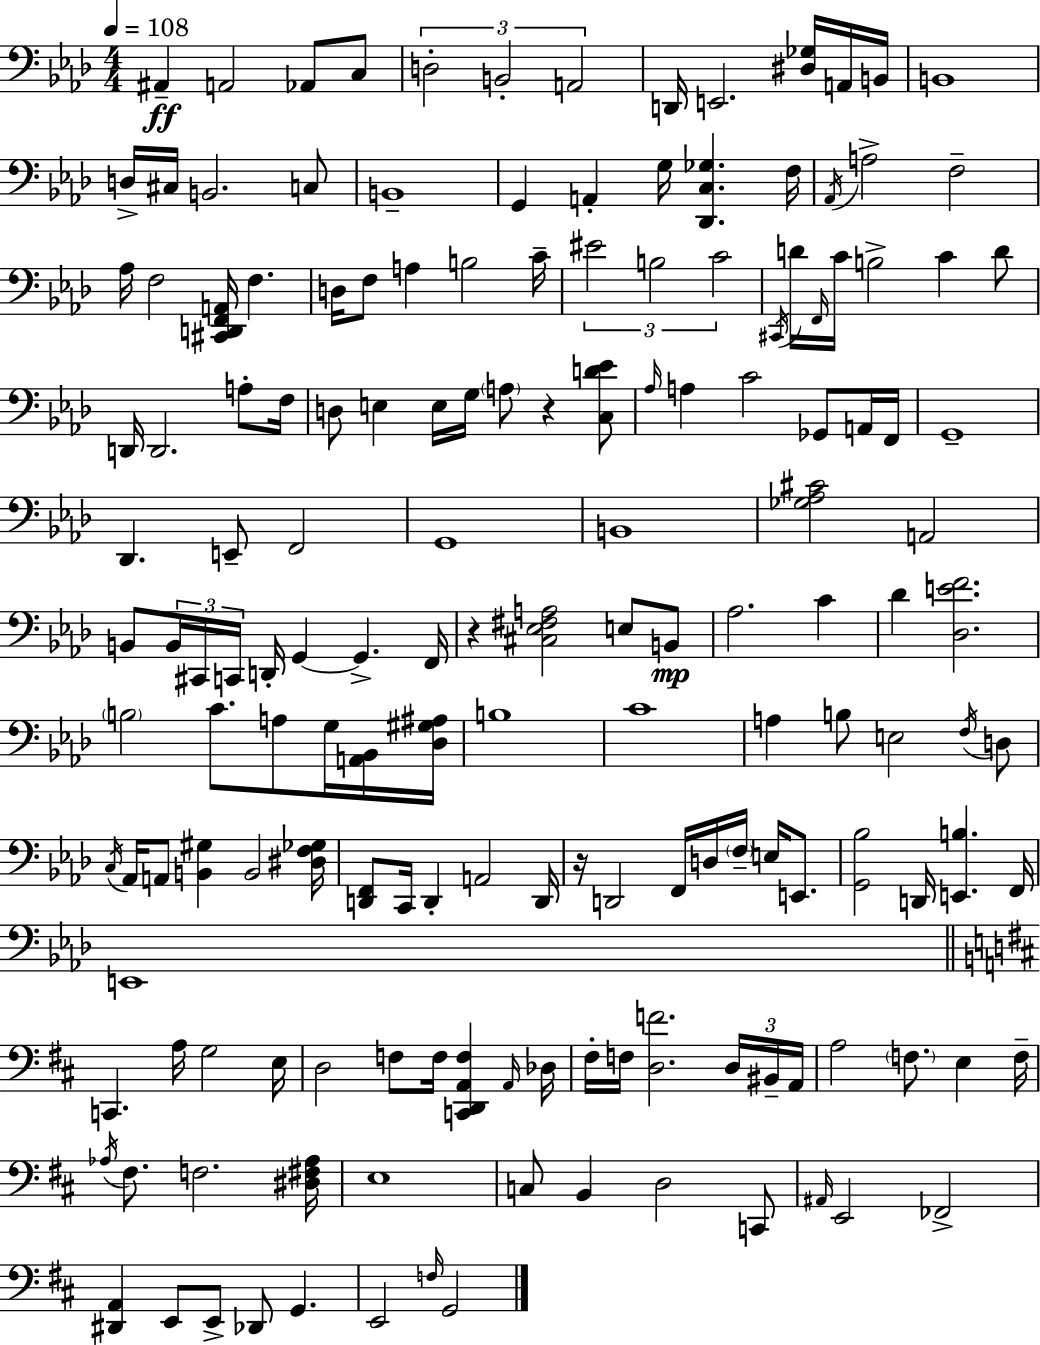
X:1
T:
M:4/4
L:1/8
Q:1/4=108
K:Fm clef=bass
!ff!!tenuto!^A,,2 =A,,4 _A,, C, | (3.=D,4 .=B,,4 =A,,4 | =D,,/2 =E,,6 [^D,_G,]/2 =A,,/2 =B,,/2 | =B,,8 |
!accent!=D,/2 ^C,/2 =B,,6 =C, | !tenuto!=B,,8 | G,,2 .=A,,2 G,/2 [D,,C,_G,]3 F,/2 | {/A,,/2} !accent!=A,4 !tenuto!F,4 |
A,/2 F,4 [^C,,=D,,F,,=A,,]/2 F,3 | =D,/2 F, =A,2 =B,4 !tenuto!C/2 | (3^E4 =B,4 C4 | {/^C,,/2} =D/2 {F,,/2} =C/2 !accent!=B,4 =C2 =D |
=D,,/2 =D,,6 .=A, F,/2 | =D, =E,2 =E,/2 G,/2 =A, z2 [C,=D_E] | {A,/2} =A,2 C4 _G,, =A,,/2 F,,/2 | !tenuto!G,,8 |
D,,3 !tenuto!=E,, F,,4 | G,,8 | =B,,8 | [_G,A,^C]4 =A,,4 |
=B,, (3=B,,/2 ^C,,/2 =C,,/2 .=D,,/2 G,,2- !accent!G,,3 F,,/2 | z2 [^C,E,^F,=A,]4 =E, !mp!=B,, | A,6 C2 | D2 [D,=EF]6 |
=B,4 C3/2 =A, G,/2 [=A,,_B,,]/2 [D,^G,^A,]/2 | =B,8 | C8 | =A,2 =B, =E,4 {/F,/2} =D, |
{/C,/2} A,,/2 =A,, [=B,,^G,]2 =B,,4 [^D,F,_G,]/2 | [=D,,F,,] C,,/2 .=D,,2 =A,,4 =D,,/2 | z/2 =D,,4 F,,/2 =D,/2 !tenuto!F,/2 =E,/2 =E,,3/2 | [G,,B,]4 =D,,/2 [=E,,=B,]3 F,,/2 |
=E,,8 ||
K:D clef=bass
=C,,3 A,/2 G,4 E,/2 | D,4 =F, =F,/2 [=C,,D,,A,,=F,]2 {A,,/2} _D,/2 | .F,/2 =F,/2 [D,=F]6 (3D,/2 !tenuto!^B,,/2 A,,/2 | A,4 =F,3/2 E,2 !tenuto!=F,/2 |
{/_A,/2} F,3/2 =F,6 [^D,^F,_A,]/2 | E,8 | =C, B,,2 D,4 =C,, | {^A,,/2} E,,4 !accent!_F,,4 |
[^D,,A,,]2 E,, !accent!E,, _D,, G,,3 | E,,4 {=F,/2} G,,4 |]